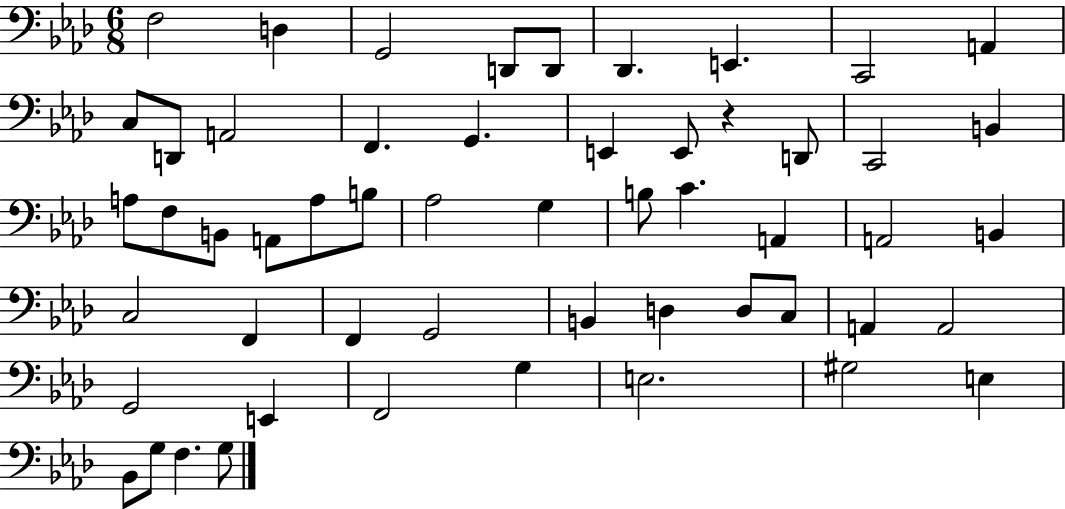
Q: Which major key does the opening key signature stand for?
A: Ab major